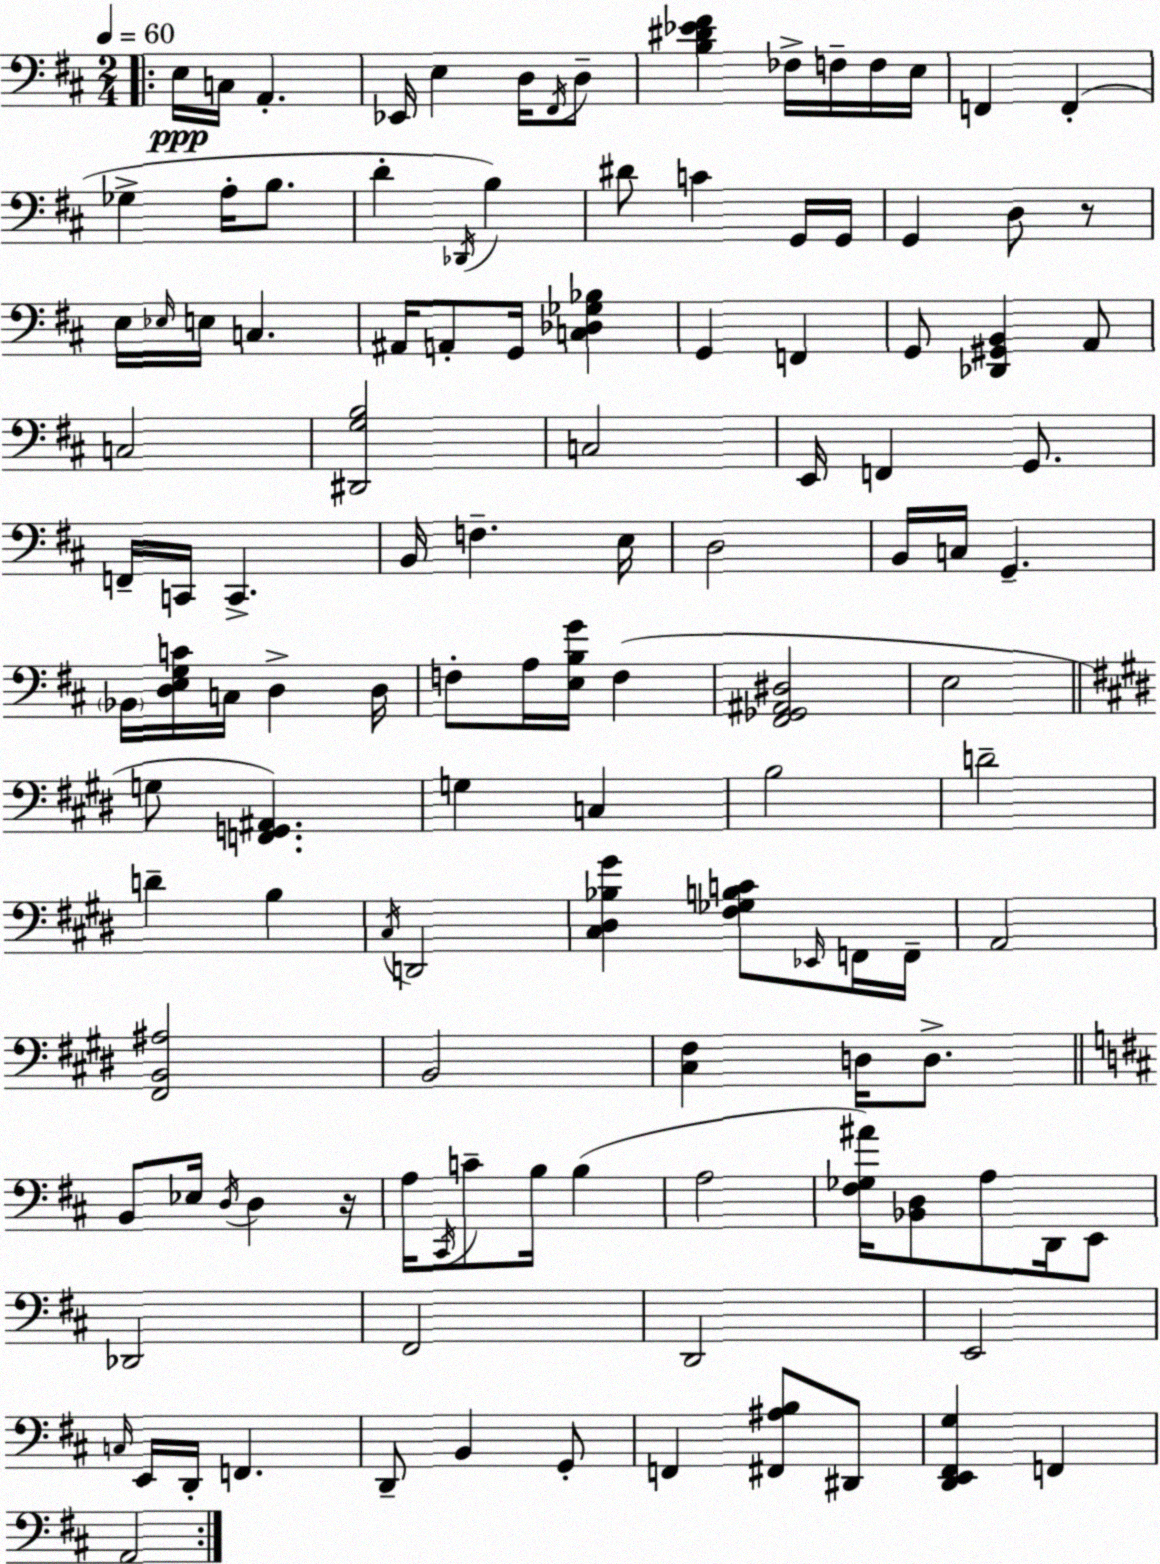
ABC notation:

X:1
T:
M:2/4
L:1/8
Q:1/4=60
K:D clef=bass
|: !ppp!E,/2 =C,/2 .A,,3 | _E,,/2 =E,2 D,/2 {/F,,/2} !tenuto!D, | [B,^D_EF]2 !accent!_F,/2 !tenuto!=F,/2 =F,/2 =E,/2 | =F,,2 (.=F,,2 |
!accent!_G,2 .A,/2 B,3/2 | .D2 {/_D,,/2} B,2) | ^D =C2 G,,/2 G,,/2 | G,,2 D, z |
E,/2 {_E,/2} =E,/2 =C,3 | ^A,,/2 .=A,, G,,/2 [=C,_D,_G,_B,]2 | G,,2 =F,,2 | G,, [_D,,^G,,B,,]2 A,, |
=C,4 | [^D,,G,B,]4 | =C,4 | E,,/2 =F,,2 G,,3/2 |
!tenuto!=F,,/2 =C,,/2 !accent!=C,,3 | B,,/2 !tenuto!=F,3 E,/2 | D,4 | B,,/2 =C,/2 !tenuto!G,,3 |
_B,,/2 [D,E,G,=C]/2 =C,/2 !accent!D,2 D,/2 | .=F, A,/2 [E,B,G]/2 (=F,2 | [F,,_G,,^A,,^D,]4 | E,4 ||
K:E clef=bass
=G, [=F,,=G,,^A,,]3) | =G,2 =C,2 | B,4 | !tenuto!=D4 |
!tenuto!=D2 B,2 | {/C,/2} =D,,4 | [C,D,_B,G]2 [F,_G,=B,=C] {_E,,/2} =F,,/2 !tenuto!=F,,/2 | A,,4 |
[F,,B,,^A,]4 | B,,4 | [C,F,]2 =D,/2 !accent!=D,3/2 ||
K:D clef=bass
B,, _E,/2 {/D,/2} D,2 z/2 | A,/2 {/C,,/2} !tenuto!=C B,/2 (B,2 | A,4 | [F,_G,^A]/2) [_B,,D,] =A, D,,/2 E,, |
_D,,4 | F,,4 | D,,4 | E,,4 |
{=C,/2} E,,/2 .D,,/2 =F,,3 | !tenuto!D,, B,,2 .G,, | =F,,2 [^F,,^A,B,] ^D,, | [D,,E,,F,,G,]2 =F,,2 |
A,,4 :|